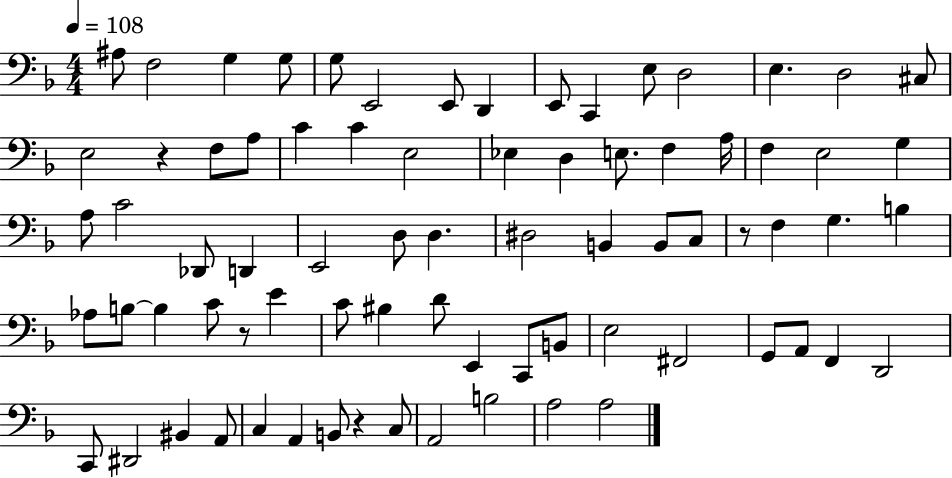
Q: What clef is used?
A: bass